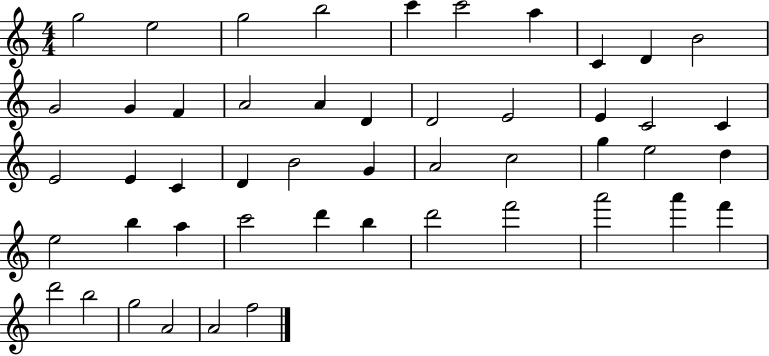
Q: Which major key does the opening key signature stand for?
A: C major